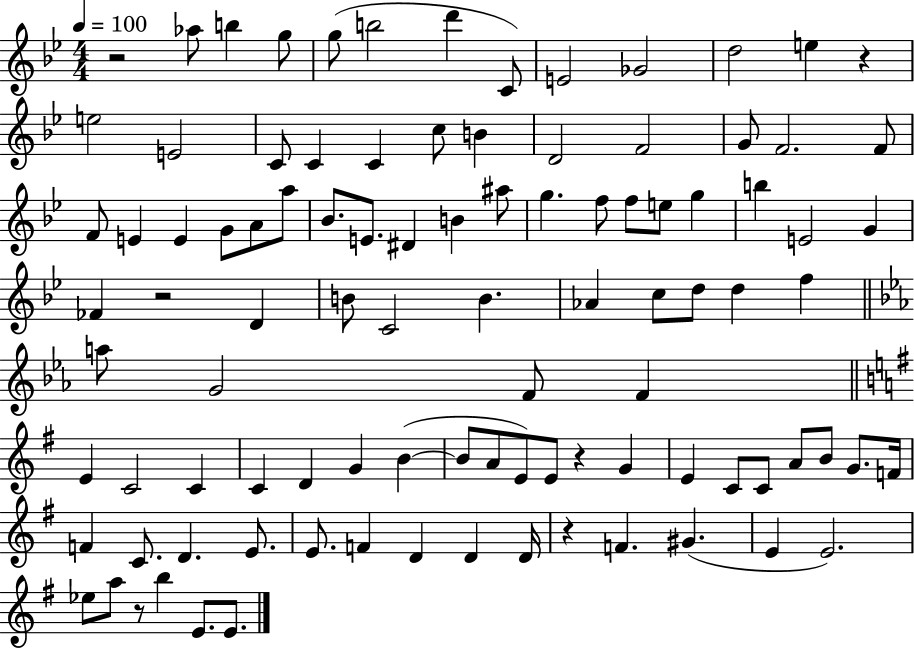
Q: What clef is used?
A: treble